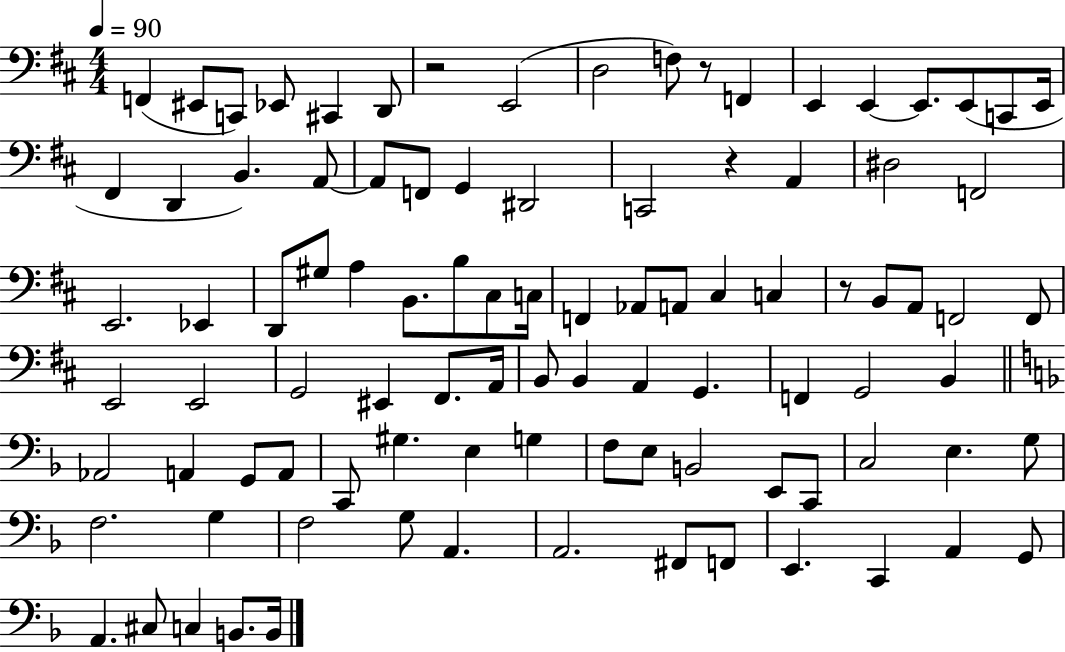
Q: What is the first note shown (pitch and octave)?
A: F2